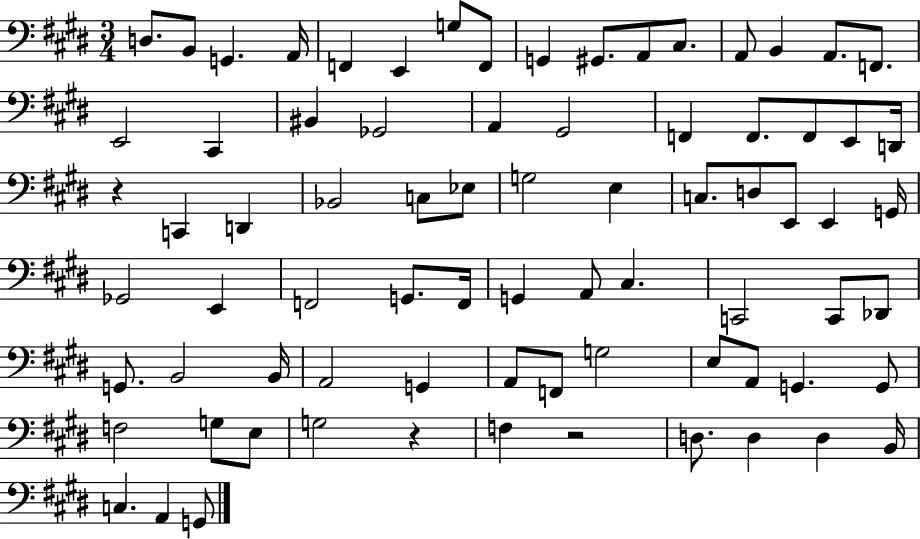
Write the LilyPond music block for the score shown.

{
  \clef bass
  \numericTimeSignature
  \time 3/4
  \key e \major
  d8. b,8 g,4. a,16 | f,4 e,4 g8 f,8 | g,4 gis,8. a,8 cis8. | a,8 b,4 a,8. f,8. | \break e,2 cis,4 | bis,4 ges,2 | a,4 gis,2 | f,4 f,8. f,8 e,8 d,16 | \break r4 c,4 d,4 | bes,2 c8 ees8 | g2 e4 | c8. d8 e,8 e,4 g,16 | \break ges,2 e,4 | f,2 g,8. f,16 | g,4 a,8 cis4. | c,2 c,8 des,8 | \break g,8. b,2 b,16 | a,2 g,4 | a,8 f,8 g2 | e8 a,8 g,4. g,8 | \break f2 g8 e8 | g2 r4 | f4 r2 | d8. d4 d4 b,16 | \break c4. a,4 g,8 | \bar "|."
}